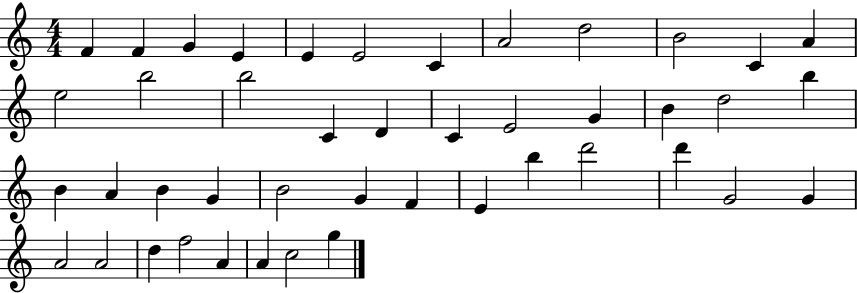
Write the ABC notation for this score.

X:1
T:
M:4/4
L:1/8
K:C
F2 F2 G2 E2 | E2 E4 C2 | A4 d4 | B4 C2 A2 |
e4 b4 | b4 C2 D2 | C2 E4 G2 | B2 d4 b2 |
B2 A2 B2 G2 | B4 G2 F2 | E2 b2 d'4 | d'2 G4 G2 |
A4 A4 | d2 f4 A2 | A2 c4 g2 |]